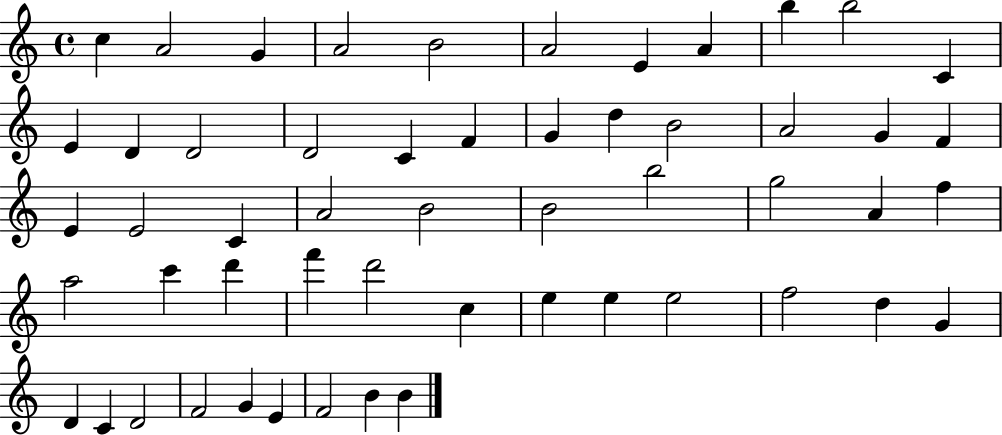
{
  \clef treble
  \time 4/4
  \defaultTimeSignature
  \key c \major
  c''4 a'2 g'4 | a'2 b'2 | a'2 e'4 a'4 | b''4 b''2 c'4 | \break e'4 d'4 d'2 | d'2 c'4 f'4 | g'4 d''4 b'2 | a'2 g'4 f'4 | \break e'4 e'2 c'4 | a'2 b'2 | b'2 b''2 | g''2 a'4 f''4 | \break a''2 c'''4 d'''4 | f'''4 d'''2 c''4 | e''4 e''4 e''2 | f''2 d''4 g'4 | \break d'4 c'4 d'2 | f'2 g'4 e'4 | f'2 b'4 b'4 | \bar "|."
}